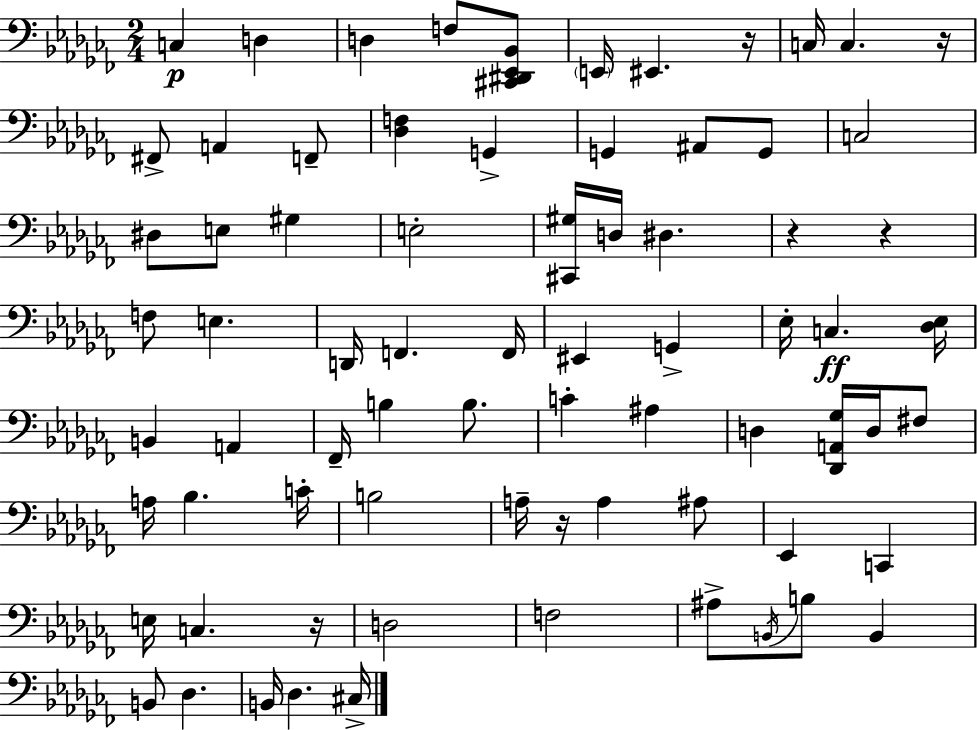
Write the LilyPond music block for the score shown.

{
  \clef bass
  \numericTimeSignature
  \time 2/4
  \key aes \minor
  c4\p d4 | d4 f8 <cis, dis, ees, bes,>8 | \parenthesize e,16 eis,4. r16 | c16 c4. r16 | \break fis,8-> a,4 f,8-- | <des f>4 g,4-> | g,4 ais,8 g,8 | c2 | \break dis8 e8 gis4 | e2-. | <cis, gis>16 d16 dis4. | r4 r4 | \break f8 e4. | d,16 f,4. f,16 | eis,4 g,4-> | ees16-. c4.\ff <des ees>16 | \break b,4 a,4 | fes,16-- b4 b8. | c'4-. ais4 | d4 <des, a, ges>16 d16 fis8 | \break a16 bes4. c'16-. | b2 | a16-- r16 a4 ais8 | ees,4 c,4 | \break e16 c4. r16 | d2 | f2 | ais8-> \acciaccatura { b,16 } b8 b,4 | \break b,8 des4. | b,16 des4. cis16-> | \bar "|."
}